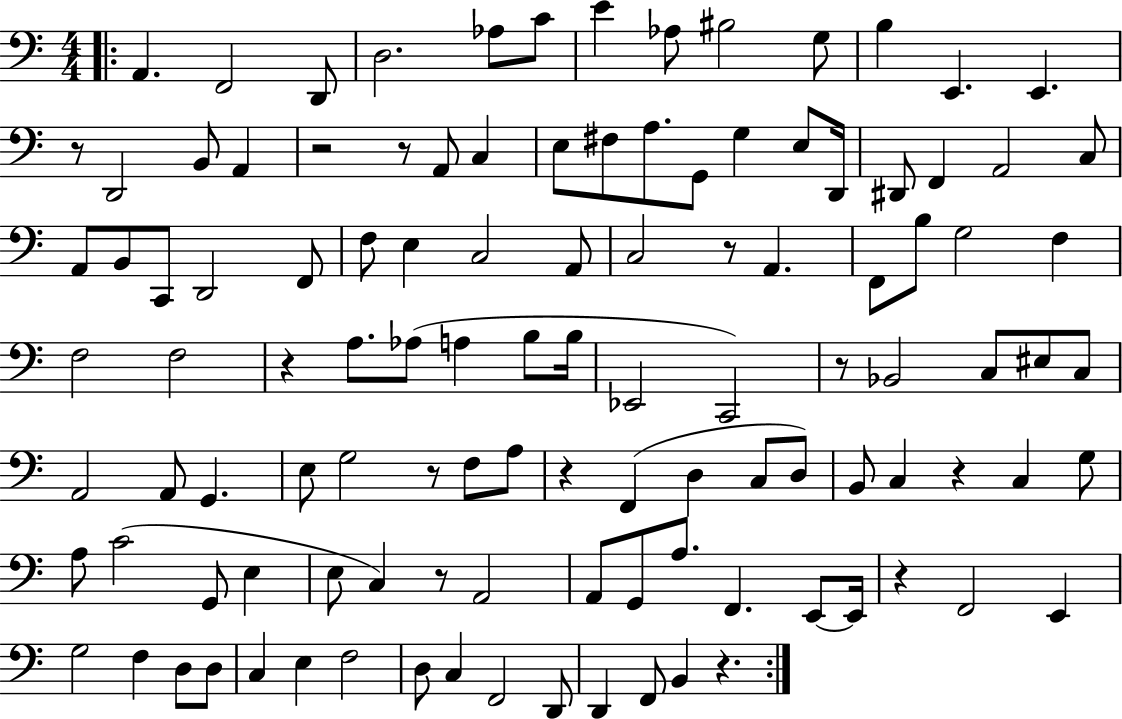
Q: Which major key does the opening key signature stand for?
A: C major